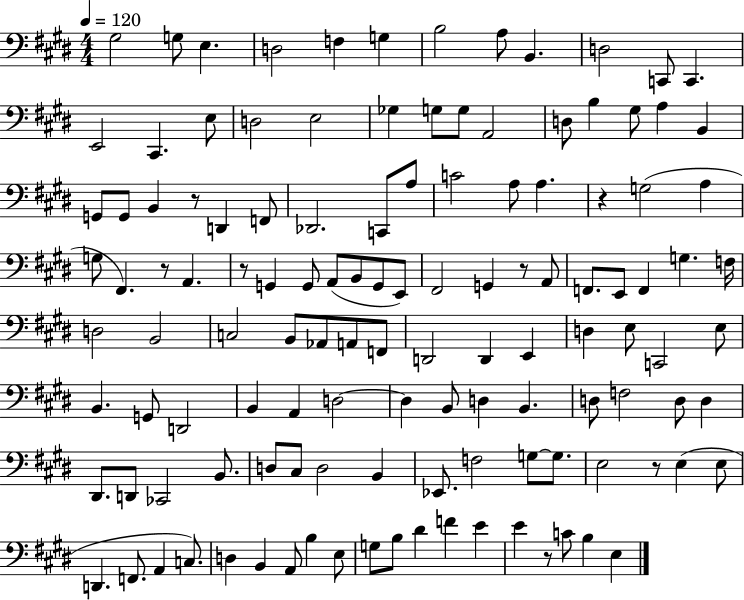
X:1
T:
M:4/4
L:1/8
Q:1/4=120
K:E clef=bass
G,4 =G, E,3 | =D,4 =F,2 =G,2 | B,4 A, B,,3 | =D,4 =C,, =C,,3 |
E,,4 C,,3 E, | =D,4 E,4 | _G,2 =G, =G, A,,4 | =D, B,2 G, A,2 B,,2 |
=G,, =G,, B,,2 z =D,,2 =F,, | _D,,6 =C,, A, | =C4 A, A,3 | z2 (=G,4 A,2 |
=G, F,,3) z A,,3 | z =G,,2 =G,, (A,, B,, =G,, E,,) | F,,4 =G,,2 z A,, | =F,,3/2 E,, =F,,2 =G,3 =F,/2 |
=D,4 B,,4 | =C,4 B,, _A,, =A,, =F,, | =D,,4 =D,,2 E,,2 | =D,2 E, =C,,4 E, |
B,,3 =G,, =D,,4 | B,,2 A,,2 =D,4- | =D,2 B,, =D,2 B,,3 | =D, =F,4 =D, =D,2 |
D,,3/2 =D,, _C,,4 B,,3/2 | =D, C, =D,4 B,,2 | _E,,3/2 =F,4 =G,- =G,3/2 | E,4 z (E,2 E, |
=D,,3 =F,,3/2 A,,2 =C,3/2) | =D,2 B,,2 A,, B,2 E, | =G, B, D2 =F2 E2 | E2 z =C B,2 E,2 |]